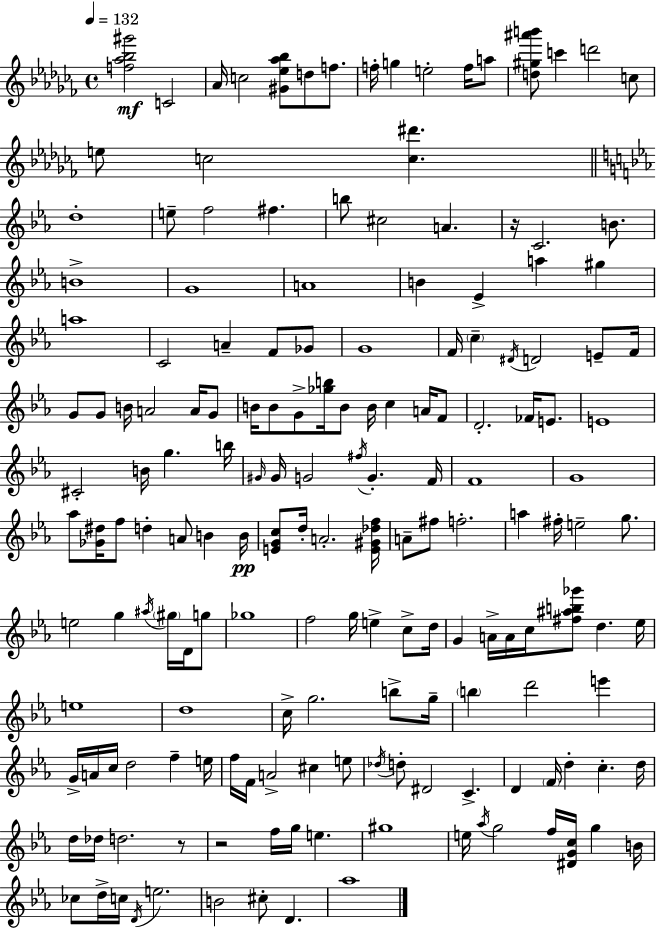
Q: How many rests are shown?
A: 3